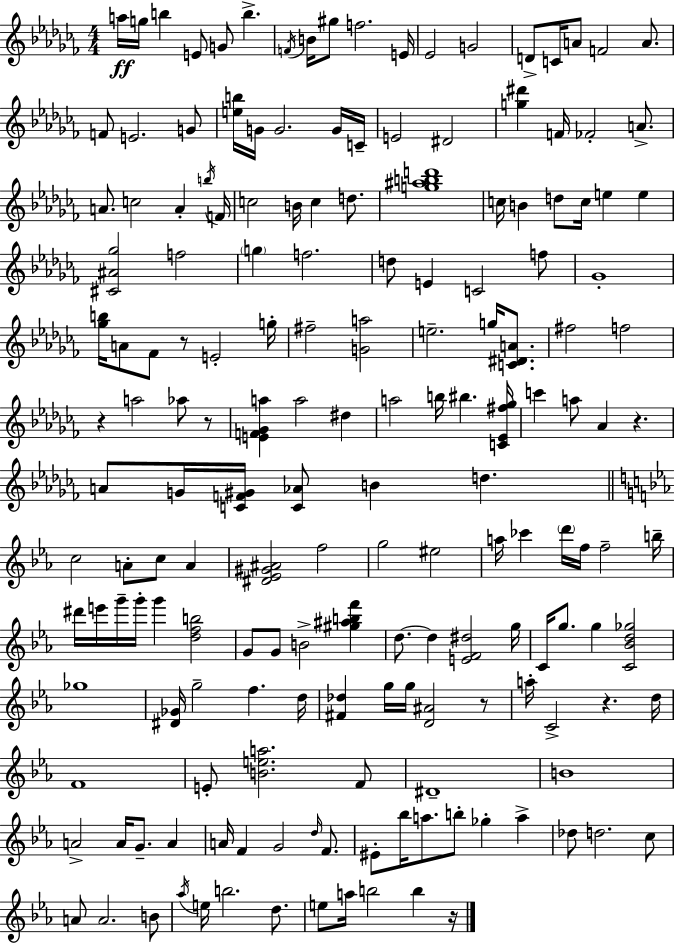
X:1
T:
M:4/4
L:1/8
K:Abm
!ff!=a/2 =g/2 =b2 =E =G !accent!=b3 | {/=F/2} =B/2 ^g =f6 =E/2 | E4 =G4 | !accent!=D =C/2 =A =F4 =A3/2 |
=F =E6 =G | [=e=b]/2 =G/2 =G6 =G/2 !tenuto!=C/2 | =E4 ^D4 | [=g^d']2 =F/2 ._F4 !accent!=A3/2 |
=A3/2 =c4 .=A2 {/=b/2} =F/2 | =c4 =B/2 =c2 =d3/2 | [=g^a=b=d']8 | =c/2 =B2 =d =c/2 =e2 =e2 |
[^C^Ag]4 =f4 | =g2 =f6 | =d =E2 =C4 =f | .G8 |
[g=b]/2 =A F z .=E4 .=g/2 | !tenuto!^f4 [=G=a]4 | !tenuto!=e6 =g/2 [=C^D=A]3/2 | ^f4 =f4 |
z2 =a4 _a z | [=E=FG=a]2 =a4 ^d2 | =a4 =b/2 ^b3 [=CE^fg]/2 | =c'2 =a _A2 z3 |
=A =G/2 [=C=F^G]/2 [=C_A] =B2 =d3 ||
K:Eb
c4 .=A c =A2 | [^DE^G^A]4 f4 | g4 ^e4 | =a/2 _c'2 d'/2 f/2 !tenuto!f4 !tenuto!=b/2 |
^d'/2 =e'/2 !tenuto!g'/2 .g'/2 g'2 [=df=b]4 | G G !accent!=B4 [^g^a=bf']2 | d3/2- d2 [=EF^d]4 g/2 | C/2 g3/2 g2 [CBd_g]4 |
_g8 | [^D_G]/2 !tenuto!=g4 f3 =d/2 | [^F_d]2 g/2 g/2 [=D^A]4 z | .=a/2 !accent!C4 z3 d/2 |
F8 | .=E [=B=e=a]6 F | !tenuto!^D8 | =B8 |
!accent!=A4 =A/2 !tenuto!G3/2 =A2 | =A/2 F2 G4 {d/2} F3/2 | .^E b/2 =a3/2 .=b ._g2 !accent!=a2 | _d =d6 c |
=A =A6 =B | {/a/2} =e/2 =b6 d3/2 | =e =a/2 =b4 =b2 z/2 |]